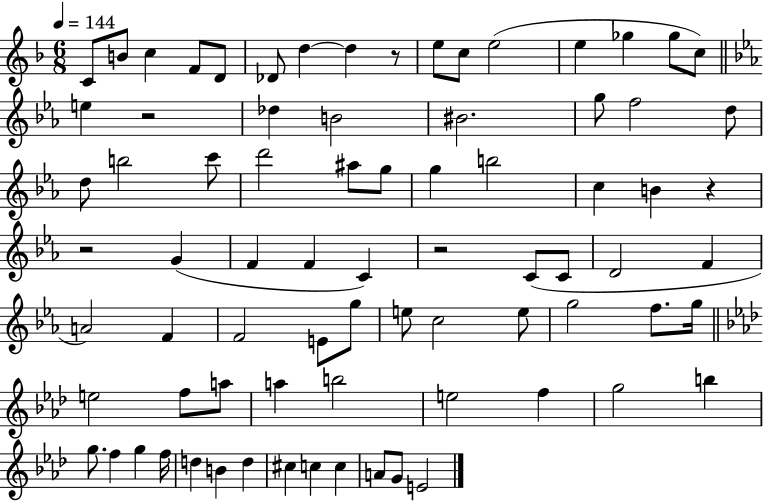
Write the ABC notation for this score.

X:1
T:
M:6/8
L:1/8
Q:1/4=144
K:F
C =B c2 F D | _D =d2- =d2 z | e c (e4 | e2 _g2 _g c) ||
K:Eb
=e2 z4 | _d2 =B4 | ^B6 | g f4 d |
d =b4 c' | d'4 ^a g | g2 =b4 | c2 =B2 z2 |
z4 (G2 | F2 F2 C2) | z4 (C C | D4 F2 |
=A4) F2 | F4 =E g | =e c4 =e | g4 f3/2 g/2 ||
K:Fm
=e4 f =a | =a2 =b4 | =e4 f2 | g4 =b2 |
g3/2 f2 g2 f/2 | =d2 =B2 =d2 | ^c2 =c2 =c2 | =A G =E4 |]